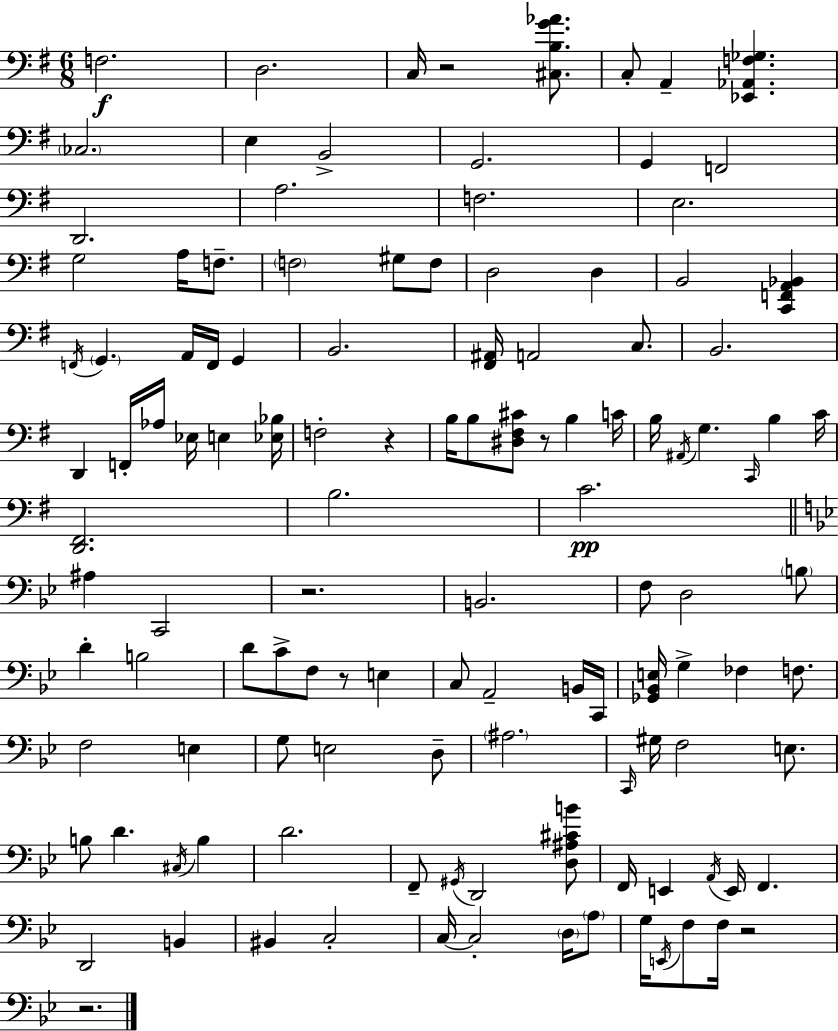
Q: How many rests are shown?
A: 7